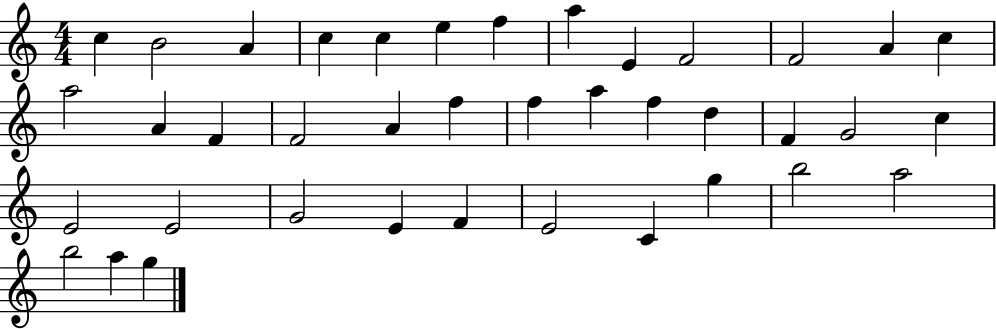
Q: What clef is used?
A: treble